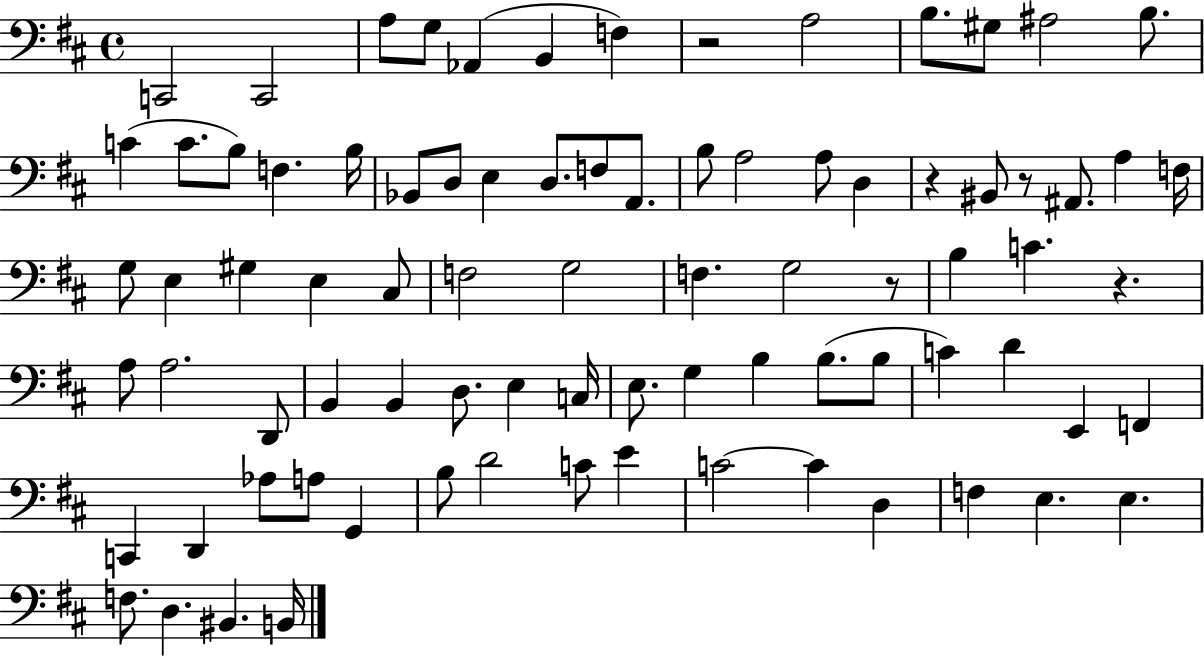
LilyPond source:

{
  \clef bass
  \time 4/4
  \defaultTimeSignature
  \key d \major
  c,2 c,2 | a8 g8 aes,4( b,4 f4) | r2 a2 | b8. gis8 ais2 b8. | \break c'4( c'8. b8) f4. b16 | bes,8 d8 e4 d8. f8 a,8. | b8 a2 a8 d4 | r4 bis,8 r8 ais,8. a4 f16 | \break g8 e4 gis4 e4 cis8 | f2 g2 | f4. g2 r8 | b4 c'4. r4. | \break a8 a2. d,8 | b,4 b,4 d8. e4 c16 | e8. g4 b4 b8.( b8 | c'4) d'4 e,4 f,4 | \break c,4 d,4 aes8 a8 g,4 | b8 d'2 c'8 e'4 | c'2~ c'4 d4 | f4 e4. e4. | \break f8. d4. bis,4. b,16 | \bar "|."
}